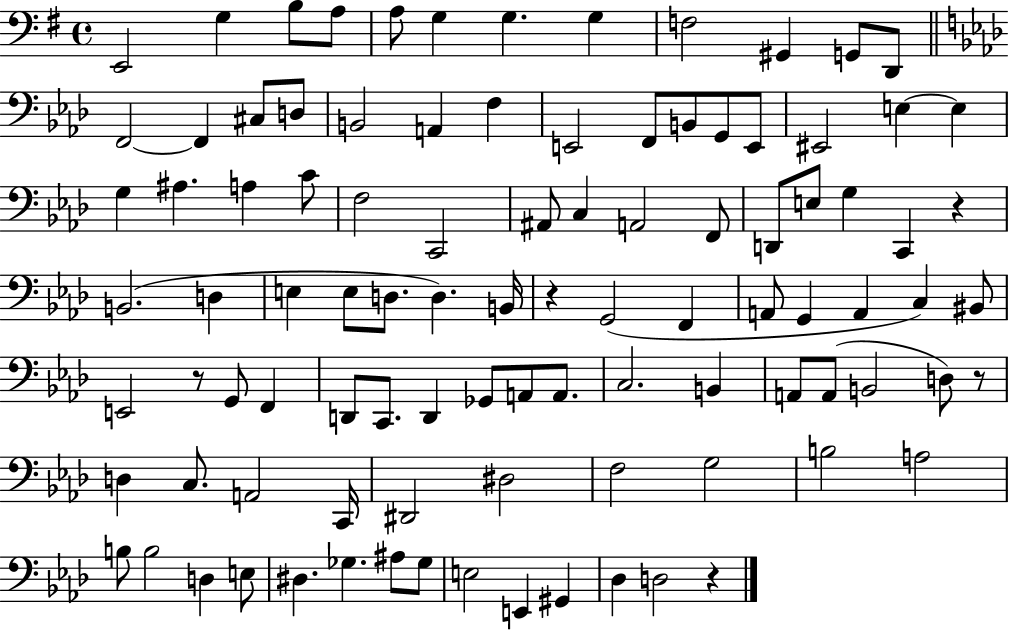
{
  \clef bass
  \time 4/4
  \defaultTimeSignature
  \key g \major
  e,2 g4 b8 a8 | a8 g4 g4. g4 | f2 gis,4 g,8 d,8 | \bar "||" \break \key aes \major f,2~ f,4 cis8 d8 | b,2 a,4 f4 | e,2 f,8 b,8 g,8 e,8 | eis,2 e4~ e4 | \break g4 ais4. a4 c'8 | f2 c,2 | ais,8 c4 a,2 f,8 | d,8 e8 g4 c,4 r4 | \break b,2.( d4 | e4 e8 d8. d4.) b,16 | r4 g,2( f,4 | a,8 g,4 a,4 c4) bis,8 | \break e,2 r8 g,8 f,4 | d,8 c,8. d,4 ges,8 a,8 a,8. | c2. b,4 | a,8 a,8( b,2 d8) r8 | \break d4 c8. a,2 c,16 | dis,2 dis2 | f2 g2 | b2 a2 | \break b8 b2 d4 e8 | dis4. ges4. ais8 ges8 | e2 e,4 gis,4 | des4 d2 r4 | \break \bar "|."
}